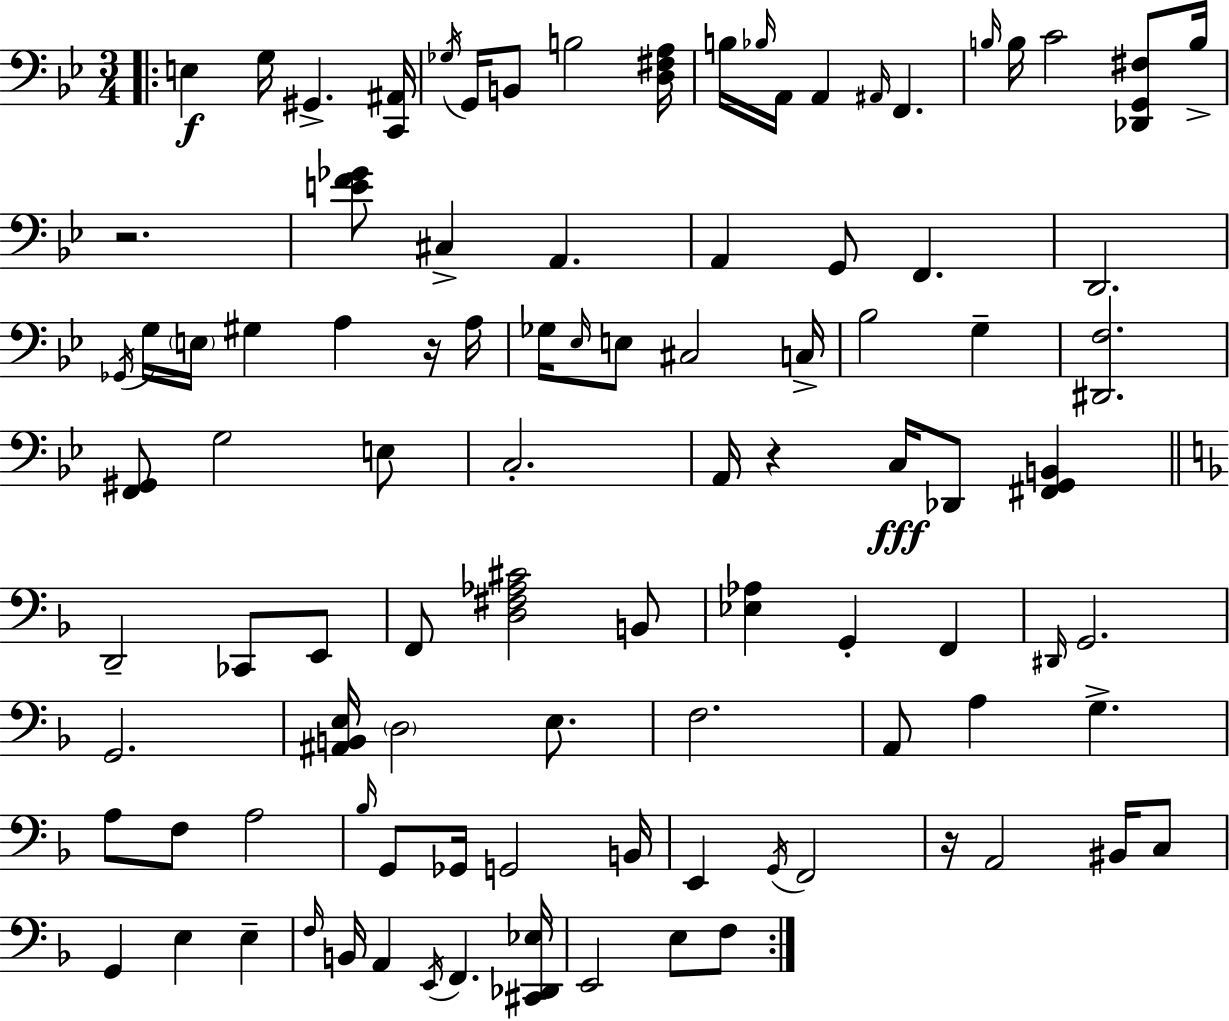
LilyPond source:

{
  \clef bass
  \numericTimeSignature
  \time 3/4
  \key bes \major
  \repeat volta 2 { \bar ".|:" e4\f g16 gis,4.-> <c, ais,>16 | \acciaccatura { ges16 } g,16 b,8 b2 <d fis a>16 | b16 \grace { bes16 } a,16 a,4 \grace { ais,16 } f,4. | \grace { b16 } b16 c'2 <des, g, fis>8 b16-> | \break r2. | <e' f' ges'>8 cis4-> a,4. | a,4 g,8 f,4. | d,2. | \break \acciaccatura { ges,16 } g16 \parenthesize e16 gis4 a4 r16 a16 | ges16 \grace { ees16 } e8 cis2 c16-> | bes2 g4-- | <dis, f>2. | \break <f, gis,>8 g2 e8 | c2.-. | a,16 r4 c16\fff des,8 <fis, g, b,>4 | \bar "||" \break \key f \major d,2-- ces,8 e,8 | f,8 <d fis aes cis'>2 b,8 | <ees aes>4 g,4-. f,4 | \grace { dis,16 } g,2. | \break g,2. | <ais, b, e>16 \parenthesize d2 e8. | f2. | a,8 a4 g4.-> | \break a8 f8 a2 | \grace { bes16 } g,8 ges,16 g,2 b,16 | e,4 \acciaccatura { g,16 } f,2 | r16 a,2 bis,16 c8 | \break g,4 e4 e4-- | \grace { f16 } b,16 a,4 \acciaccatura { e,16 } f,4. <cis, des, ees>16 | e,2 e8 f8 | }
}